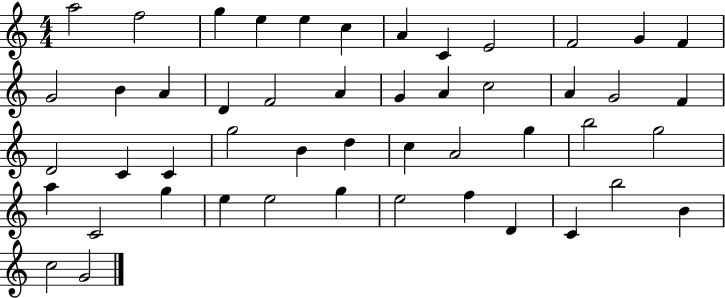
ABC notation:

X:1
T:
M:4/4
L:1/8
K:C
a4 f4 | g2 e2 e2 c2 | A2 C2 E4 | F4 G2 F2 |
G4 B2 A2 | D2 F4 A2 | G2 A2 c4 | A2 G4 F2 |
D4 C2 C2 | g4 B2 d2 | c2 A4 g2 | b4 g4 |
a2 C4 g2 | e2 e4 g2 | e4 f2 D2 | C2 b4 B2 |
c4 G4 |]